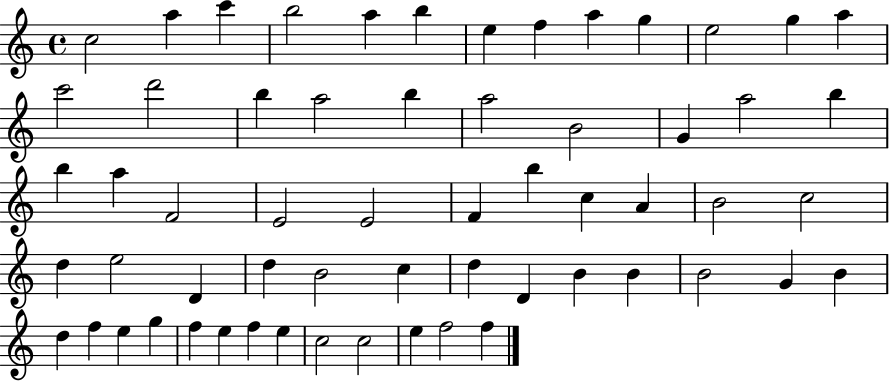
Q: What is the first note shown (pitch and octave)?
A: C5